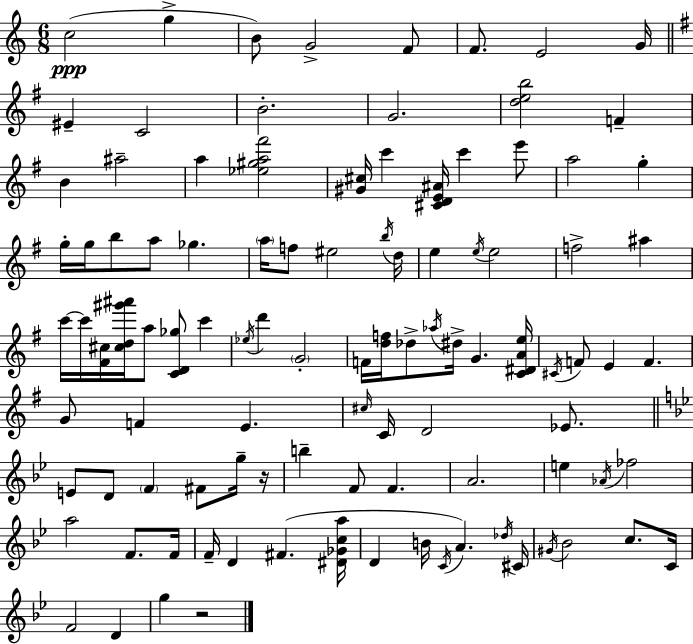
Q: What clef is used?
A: treble